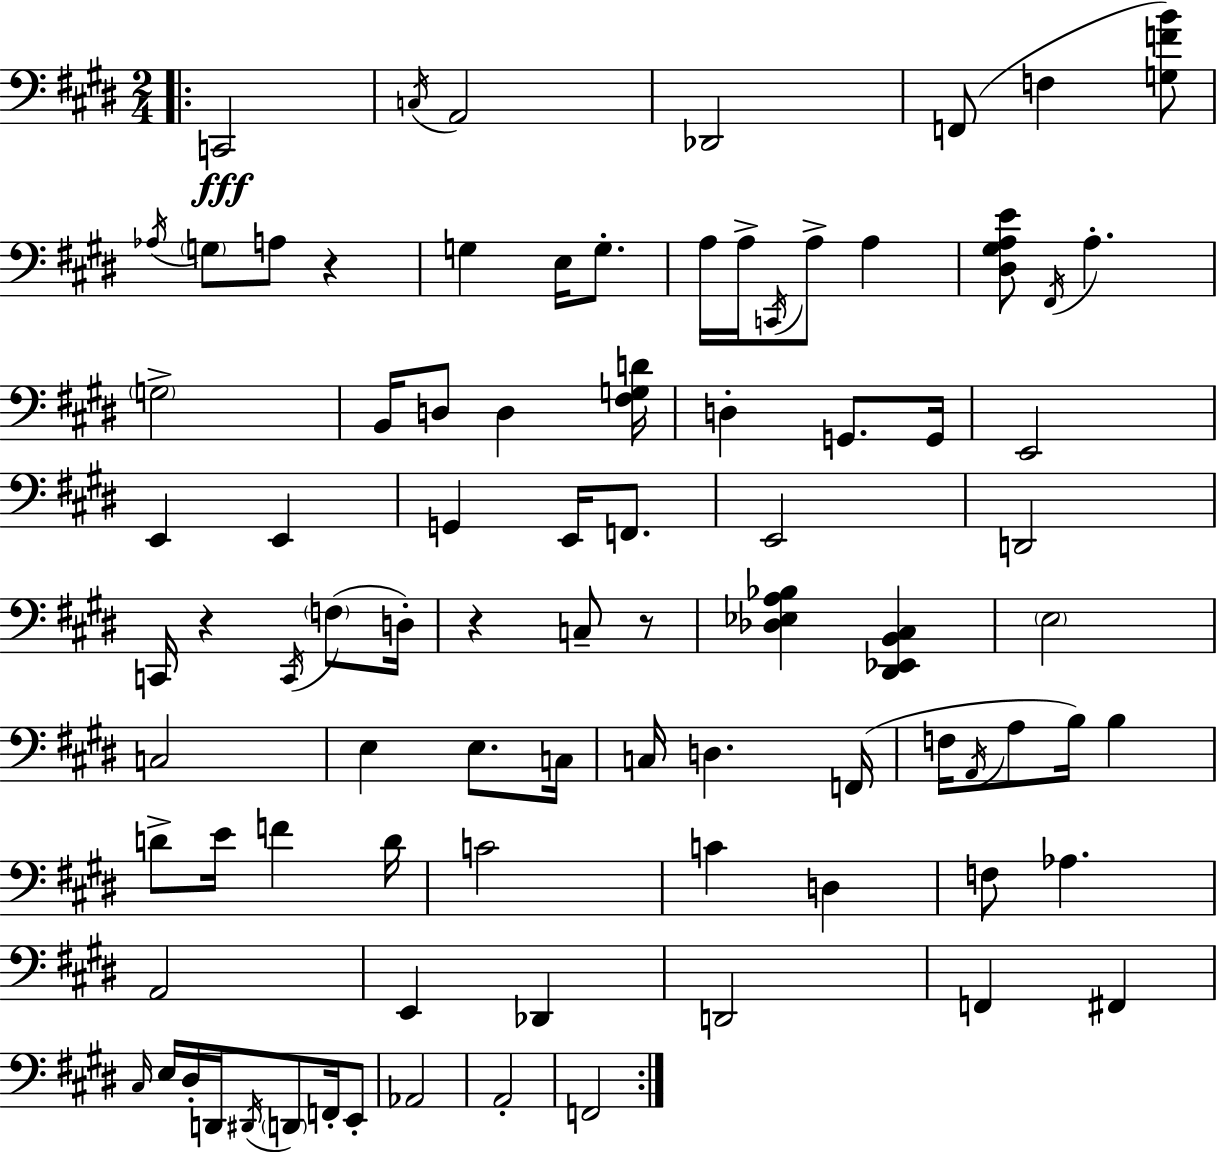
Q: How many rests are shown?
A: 4